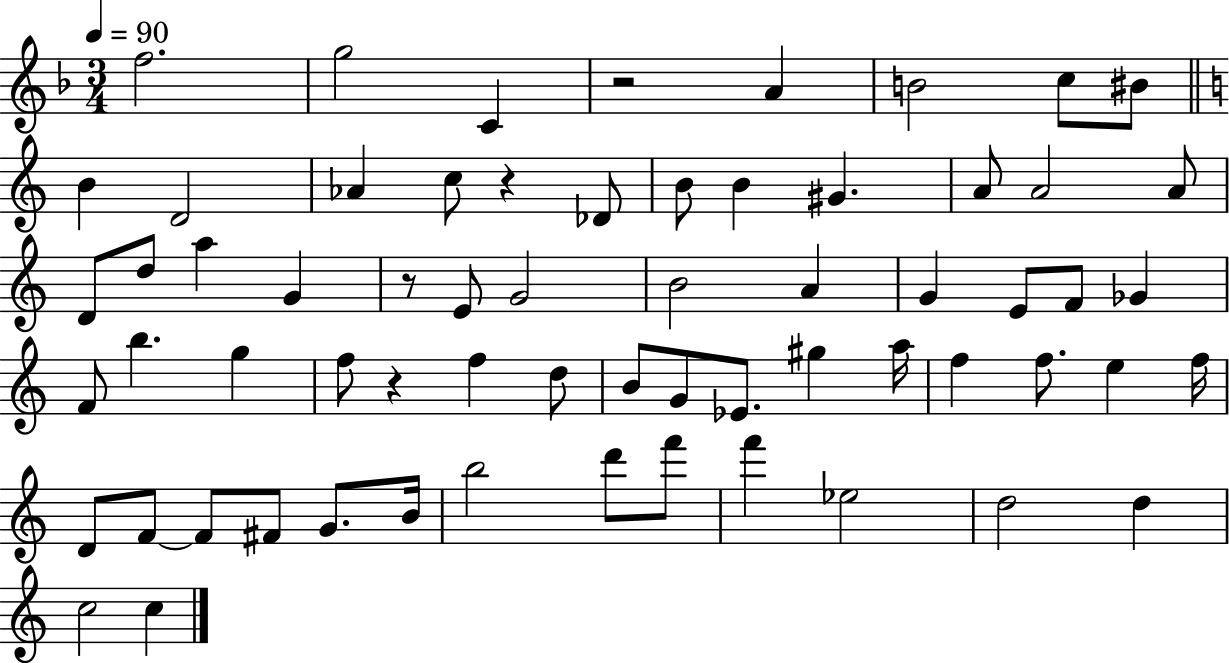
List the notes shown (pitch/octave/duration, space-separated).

F5/h. G5/h C4/q R/h A4/q B4/h C5/e B#4/e B4/q D4/h Ab4/q C5/e R/q Db4/e B4/e B4/q G#4/q. A4/e A4/h A4/e D4/e D5/e A5/q G4/q R/e E4/e G4/h B4/h A4/q G4/q E4/e F4/e Gb4/q F4/e B5/q. G5/q F5/e R/q F5/q D5/e B4/e G4/e Eb4/e. G#5/q A5/s F5/q F5/e. E5/q F5/s D4/e F4/e F4/e F#4/e G4/e. B4/s B5/h D6/e F6/e F6/q Eb5/h D5/h D5/q C5/h C5/q